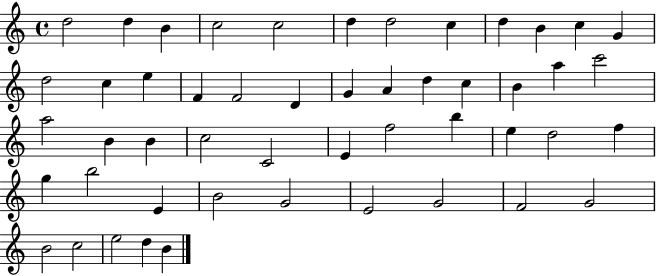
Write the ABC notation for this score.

X:1
T:
M:C
L:1/8
K:C
d4 d2 B2 | c4 c4 | d2 d4 c2 | d2 B2 c2 G2 |
d4 c2 e2 | F2 F4 D2 | G2 A2 d2 c2 | B2 a2 c'4 |
a4 B2 B2 | c4 C4 | E2 f4 b2 | e2 d4 f2 |
g2 b4 E2 | B4 G4 | E4 G4 | F4 G4 |
B4 c4 | e4 d2 B2 |]